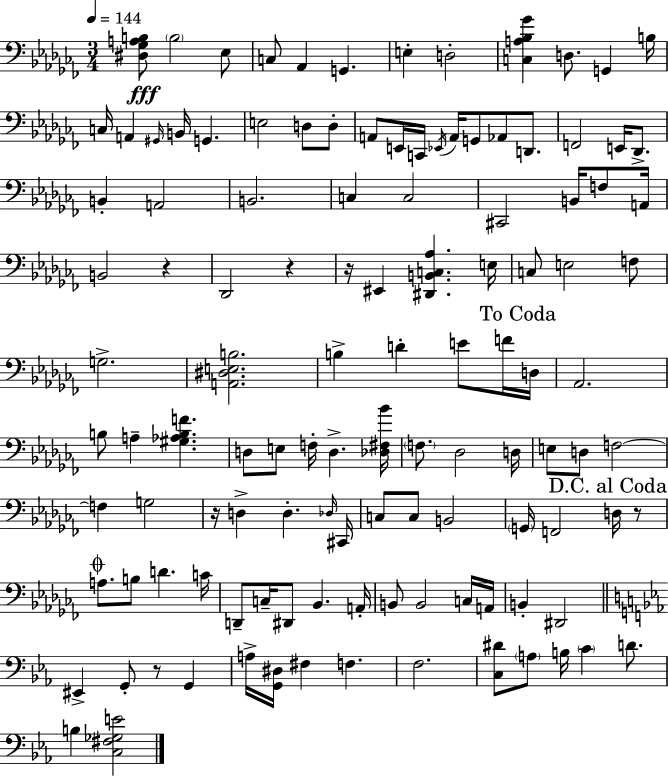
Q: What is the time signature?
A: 3/4